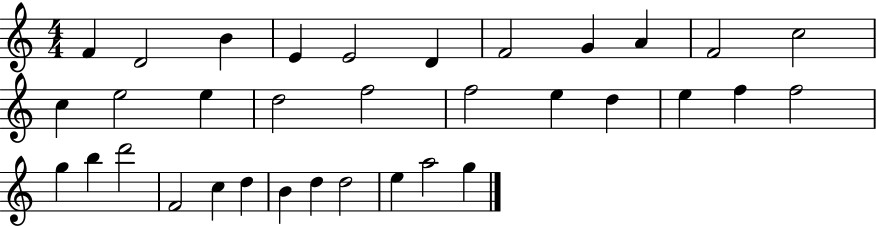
{
  \clef treble
  \numericTimeSignature
  \time 4/4
  \key c \major
  f'4 d'2 b'4 | e'4 e'2 d'4 | f'2 g'4 a'4 | f'2 c''2 | \break c''4 e''2 e''4 | d''2 f''2 | f''2 e''4 d''4 | e''4 f''4 f''2 | \break g''4 b''4 d'''2 | f'2 c''4 d''4 | b'4 d''4 d''2 | e''4 a''2 g''4 | \break \bar "|."
}